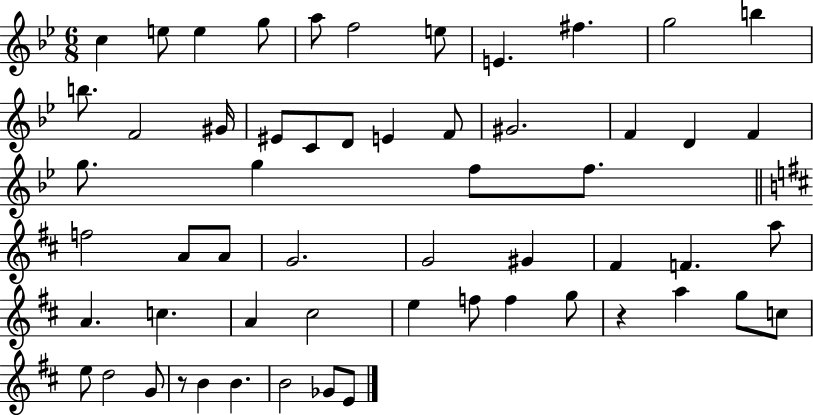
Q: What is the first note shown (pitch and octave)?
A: C5